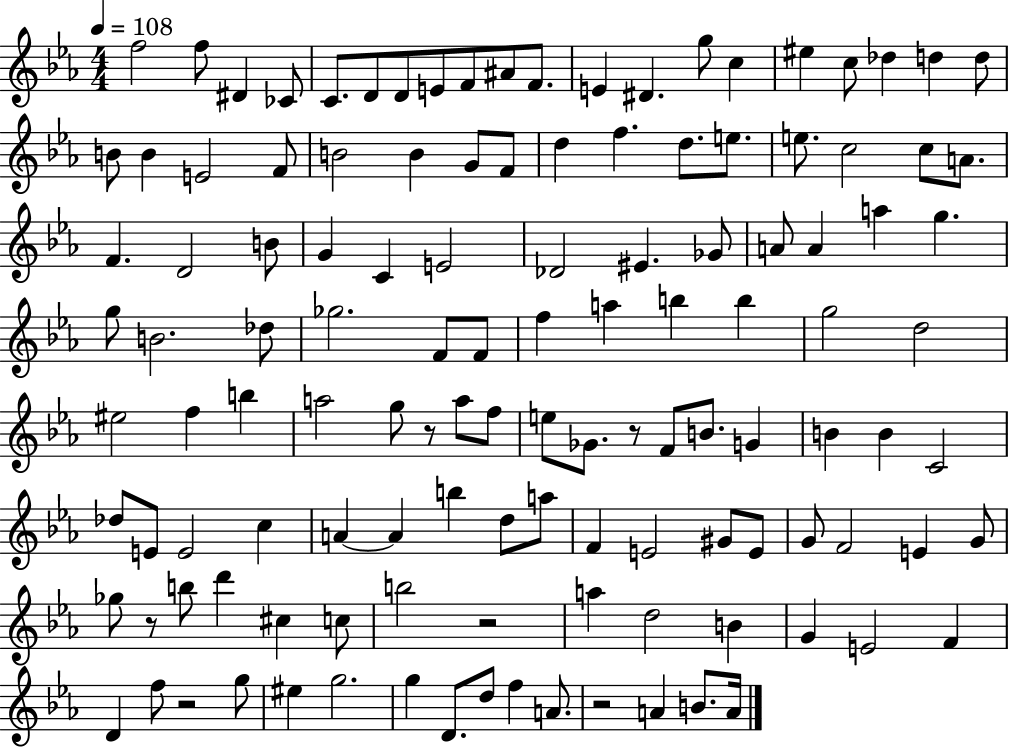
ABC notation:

X:1
T:
M:4/4
L:1/8
Q:1/4=108
K:Eb
f4 f ^D2 _C | C3/2 D D =E F ^A F3/2 | =E2 ^D3 g c2 | ^e2 c _d2 =d2 =d |
=B =B2 =E4 F | =B4 =B2 G F | d2 f3 d3/2 =e3/2 | =e3/2 c4 c =A3/2 |
F3 D4 =B | G2 C2 =E4 | _D4 ^E3 _G | =A =A2 =a2 g3 |
g =B6 _d | _g6 F F | f2 =a2 =b2 =b2 | g4 d4 |
^e4 f2 =b2 | =a4 g z =a f | =e _G3/2 z F =B3/2 =G2 | =B2 =B2 C4 |
_d =E =E4 c2 | =A2- =A2 =b2 d =a | F2 =E4 ^G =E | G F4 =E2 G |
_g z =b d'2 ^c2 =c | =b4 z4 | =a2 d4 =B2 | G2 =E4 F2 |
D2 f z4 g | ^e2 g6 | g2 D3/2 d f2 =A3/2 | z4 =A2 =B3/2 =A/2 |]